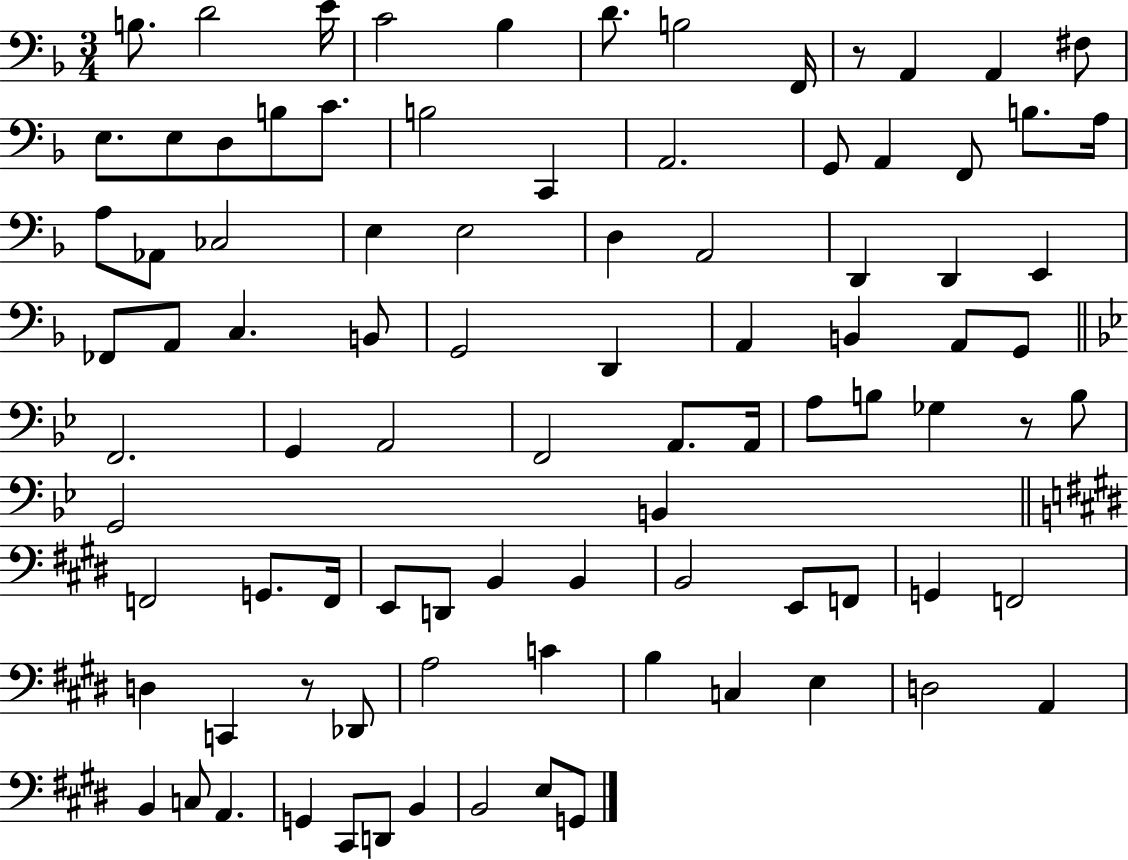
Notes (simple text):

B3/e. D4/h E4/s C4/h Bb3/q D4/e. B3/h F2/s R/e A2/q A2/q F#3/e E3/e. E3/e D3/e B3/e C4/e. B3/h C2/q A2/h. G2/e A2/q F2/e B3/e. A3/s A3/e Ab2/e Cb3/h E3/q E3/h D3/q A2/h D2/q D2/q E2/q Fb2/e A2/e C3/q. B2/e G2/h D2/q A2/q B2/q A2/e G2/e F2/h. G2/q A2/h F2/h A2/e. A2/s A3/e B3/e Gb3/q R/e B3/e G2/h B2/q F2/h G2/e. F2/s E2/e D2/e B2/q B2/q B2/h E2/e F2/e G2/q F2/h D3/q C2/q R/e Db2/e A3/h C4/q B3/q C3/q E3/q D3/h A2/q B2/q C3/e A2/q. G2/q C#2/e D2/e B2/q B2/h E3/e G2/e